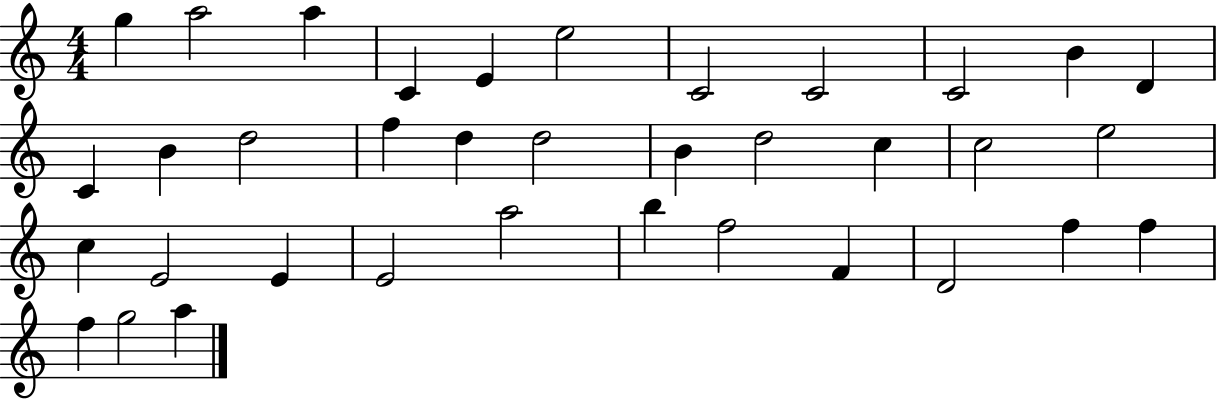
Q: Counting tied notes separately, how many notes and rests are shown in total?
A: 36